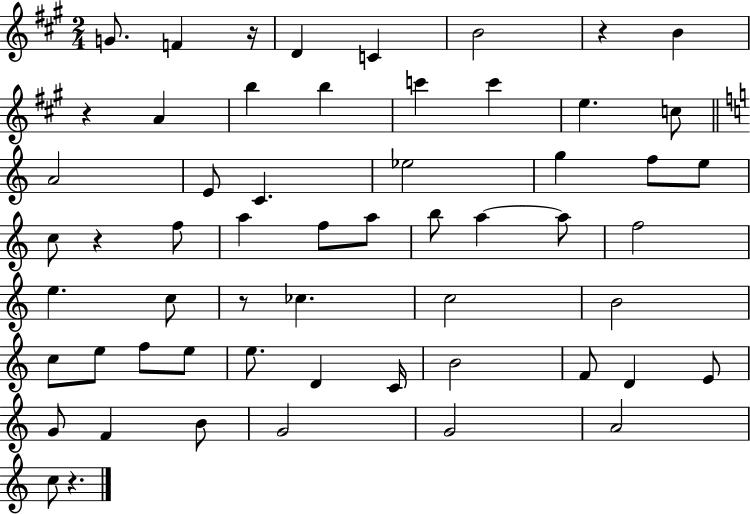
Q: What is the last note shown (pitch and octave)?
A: C5